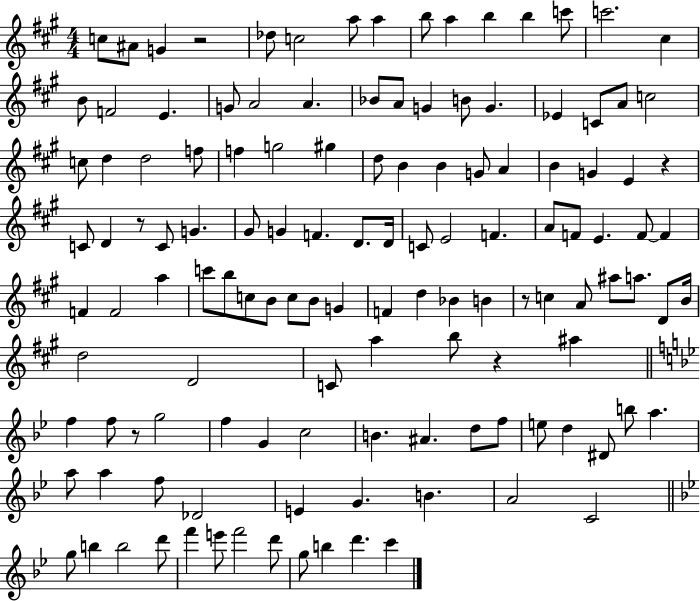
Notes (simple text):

C5/e A#4/e G4/q R/h Db5/e C5/h A5/e A5/q B5/e A5/q B5/q B5/q C6/e C6/h. C#5/q B4/e F4/h E4/q. G4/e A4/h A4/q. Bb4/e A4/e G4/q B4/e G4/q. Eb4/q C4/e A4/e C5/h C5/e D5/q D5/h F5/e F5/q G5/h G#5/q D5/e B4/q B4/q G4/e A4/q B4/q G4/q E4/q R/q C4/e D4/q R/e C4/e G4/q. G#4/e G4/q F4/q. D4/e. D4/s C4/e E4/h F4/q. A4/e F4/e E4/q. F4/e F4/q F4/q F4/h A5/q C6/e B5/e C5/e B4/e C5/e B4/e G4/q F4/q D5/q Bb4/q B4/q R/e C5/q A4/e A#5/e A5/e. D4/e B4/s D5/h D4/h C4/e A5/q B5/e R/q A#5/q F5/q F5/e R/e G5/h F5/q G4/q C5/h B4/q. A#4/q. D5/e F5/e E5/e D5/q D#4/e B5/e A5/q. A5/e A5/q F5/e Db4/h E4/q G4/q. B4/q. A4/h C4/h G5/e B5/q B5/h D6/e F6/q E6/e F6/h D6/e G5/e B5/q D6/q. C6/q